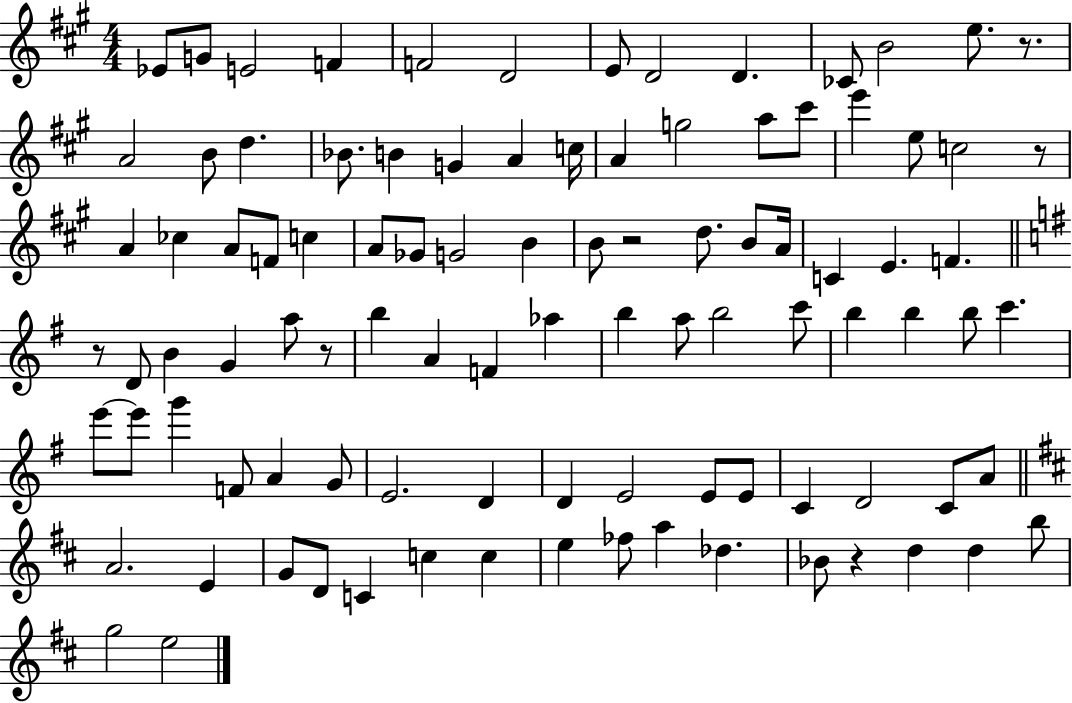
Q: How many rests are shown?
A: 6